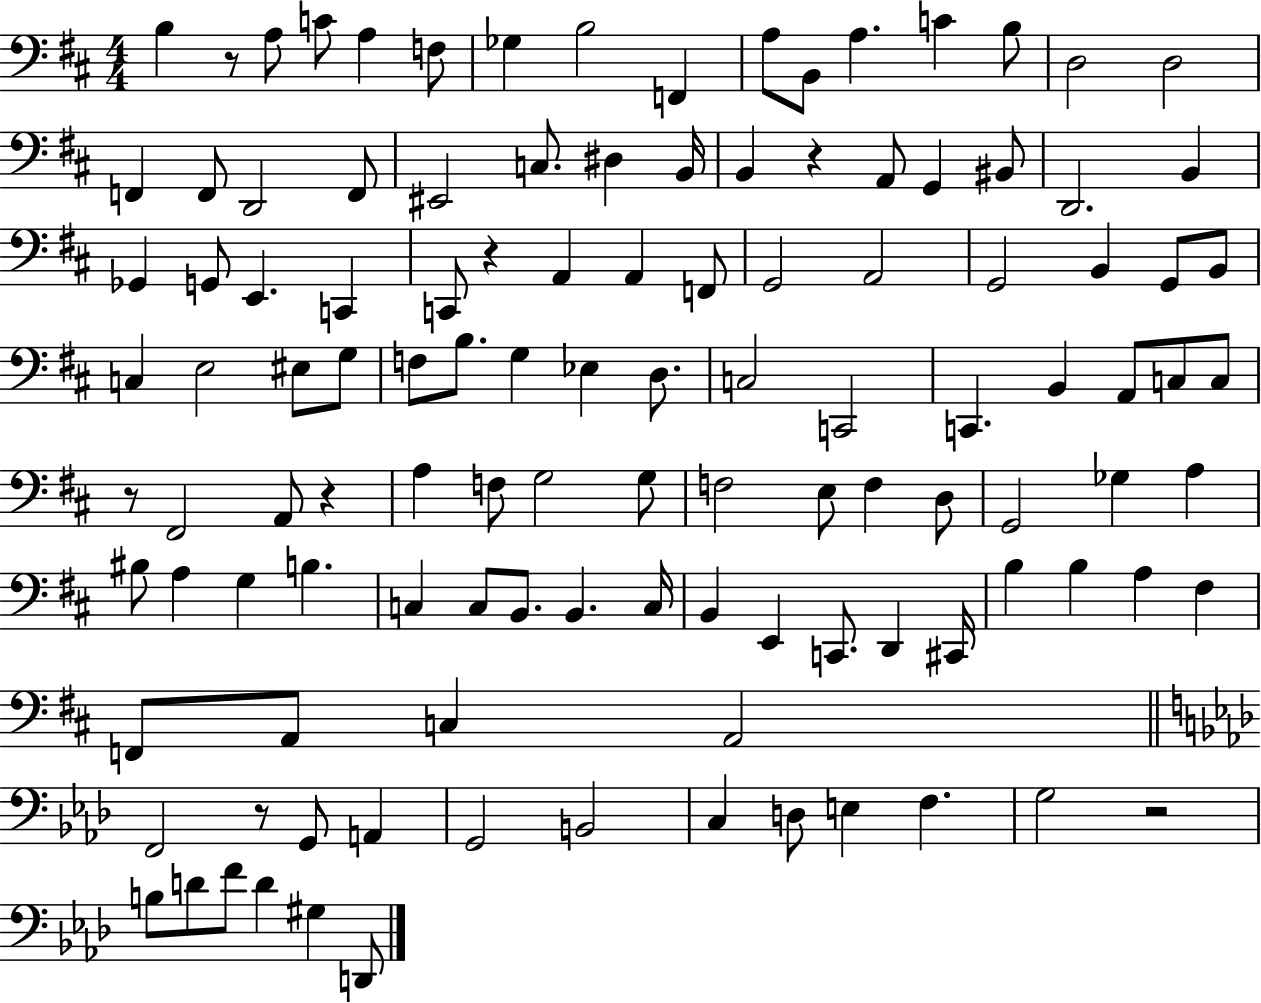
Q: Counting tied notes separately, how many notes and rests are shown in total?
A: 117